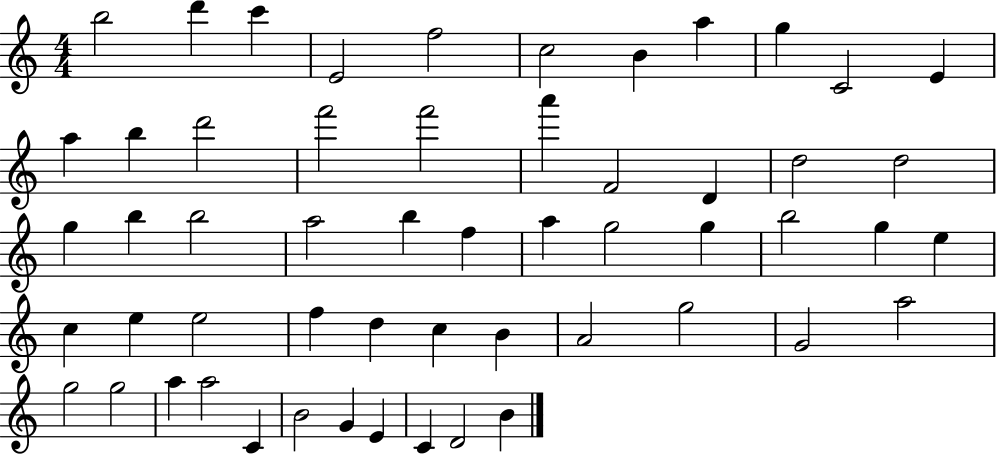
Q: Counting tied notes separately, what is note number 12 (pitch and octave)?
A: A5